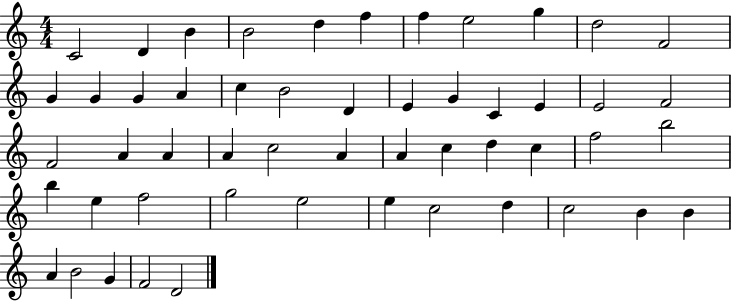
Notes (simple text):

C4/h D4/q B4/q B4/h D5/q F5/q F5/q E5/h G5/q D5/h F4/h G4/q G4/q G4/q A4/q C5/q B4/h D4/q E4/q G4/q C4/q E4/q E4/h F4/h F4/h A4/q A4/q A4/q C5/h A4/q A4/q C5/q D5/q C5/q F5/h B5/h B5/q E5/q F5/h G5/h E5/h E5/q C5/h D5/q C5/h B4/q B4/q A4/q B4/h G4/q F4/h D4/h